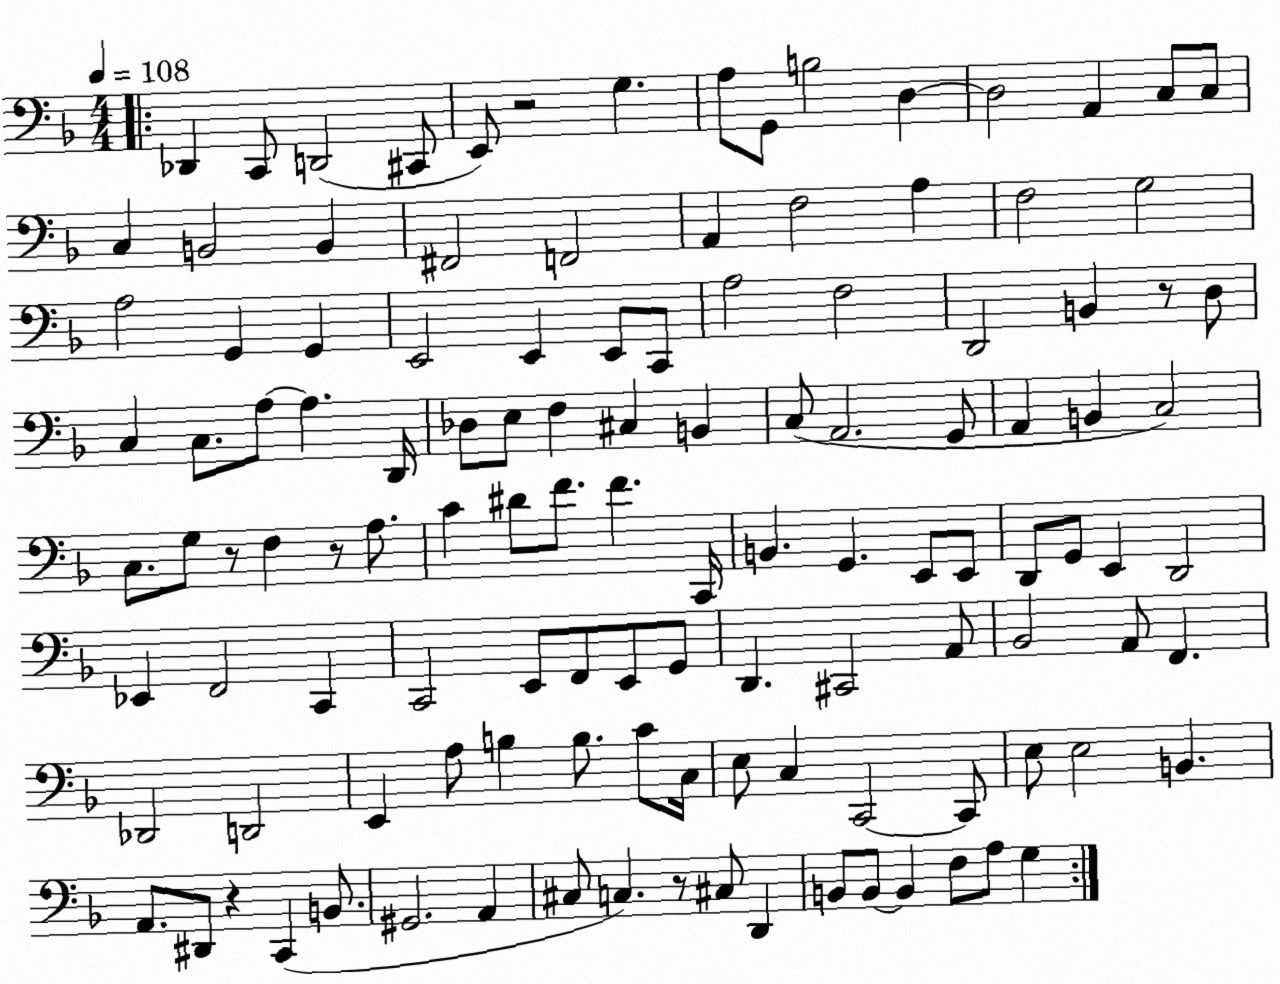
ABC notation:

X:1
T:
M:4/4
L:1/8
Q:1/4=108
K:F clef=bass
|: _D,,2 C,, (=D,,4 ^C,, | E,,) z4 G,3 | A, G,, =B,4 D,2- | D,4 A,,2 C, C, |
C,2 =B,,4 =B,,2 | ^F,,4 =F,,4 | A,,2 F,4 A,2 | F,4 G,4 |
A,4 G,,2 G,,2 | E,,4 E,,2 E,, C,, | A,4 F,4 | D,,4 =B,,2 z D, |
C,2 C,3/2 A,- A,3 D,,/2 | _D, E, F,2 ^C,2 =B,,2 | (C, A,,6 G,, | A,,2 =B,,2 C,4) |
C,3/2 G, z F,2 z A,3/2 | C2 ^D F3/2 F3 C,,/2 | =B,,3 G,,3 E,, E,, | D,, G,, E,,2 D,,4 |
_E,,2 F,,4 C,,2 | C,,4 E,, F,, E,, G,, | D,,3 ^C,,4 A,, | B,,4 A,, F,,3 |
_D,,4 =D,,4 | E,,2 A, =B,2 =B,3/2 C C,/2 | E, C,2 C,,4- C,, | E, E,4 =B,,3 |
A,,3/2 ^D,, z2 (C,,2 =B,,3/2 | ^G,,6 A,,2 | ^C, =C,3) z ^C, D,,2 | =B,, =B,,- =B,,2 F, A, G,2 :|